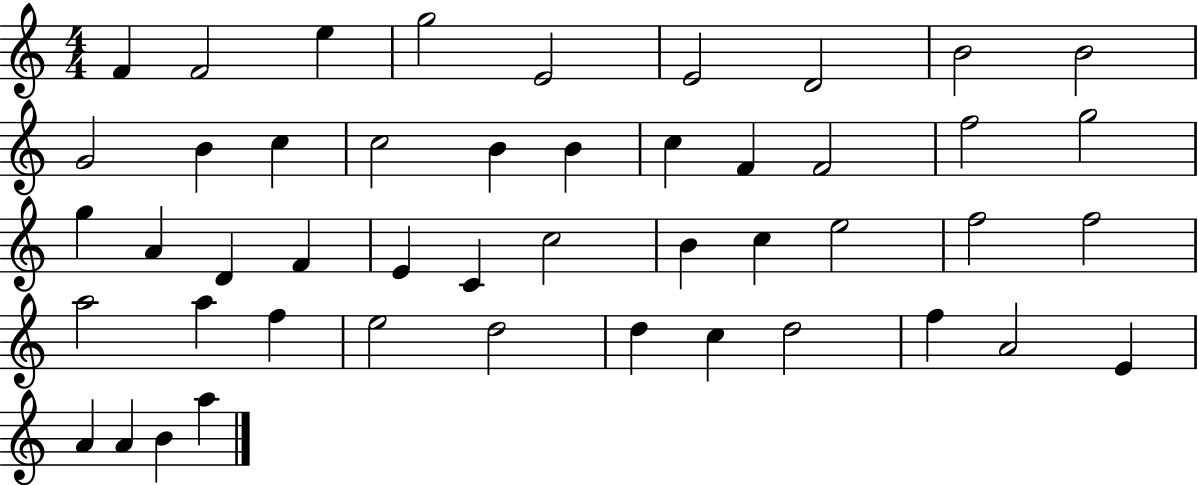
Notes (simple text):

F4/q F4/h E5/q G5/h E4/h E4/h D4/h B4/h B4/h G4/h B4/q C5/q C5/h B4/q B4/q C5/q F4/q F4/h F5/h G5/h G5/q A4/q D4/q F4/q E4/q C4/q C5/h B4/q C5/q E5/h F5/h F5/h A5/h A5/q F5/q E5/h D5/h D5/q C5/q D5/h F5/q A4/h E4/q A4/q A4/q B4/q A5/q